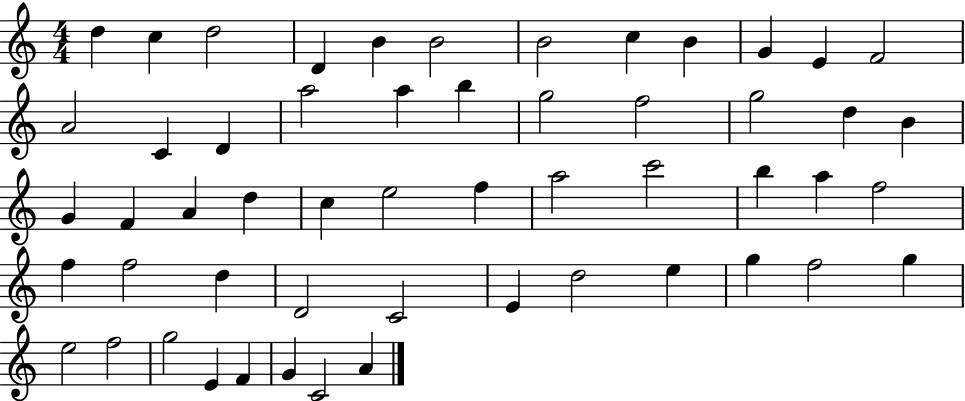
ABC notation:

X:1
T:
M:4/4
L:1/8
K:C
d2 c2 d4 | D2 B2 B4 | B4 c2 B2 | G2 E2 F4 |
A4 C2 D2 | a4 a2 b2 | g4 f4 | g4 d2 B2 |
G2 F2 A2 d2 | c2 e4 f2 | a4 c'4 | b2 a2 f4 |
f2 f4 d2 | D4 C4 | E2 d4 e2 | g2 f4 g2 |
e4 f4 | g4 E2 F2 | G2 C4 A2 |]